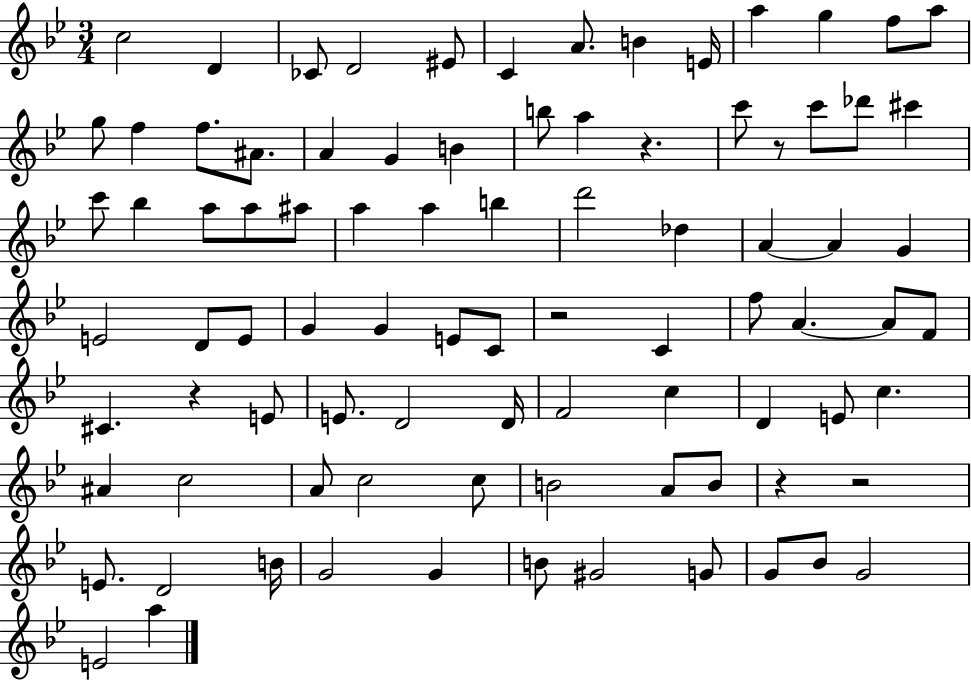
{
  \clef treble
  \numericTimeSignature
  \time 3/4
  \key bes \major
  c''2 d'4 | ces'8 d'2 eis'8 | c'4 a'8. b'4 e'16 | a''4 g''4 f''8 a''8 | \break g''8 f''4 f''8. ais'8. | a'4 g'4 b'4 | b''8 a''4 r4. | c'''8 r8 c'''8 des'''8 cis'''4 | \break c'''8 bes''4 a''8 a''8 ais''8 | a''4 a''4 b''4 | d'''2 des''4 | a'4~ a'4 g'4 | \break e'2 d'8 e'8 | g'4 g'4 e'8 c'8 | r2 c'4 | f''8 a'4.~ a'8 f'8 | \break cis'4. r4 e'8 | e'8. d'2 d'16 | f'2 c''4 | d'4 e'8 c''4. | \break ais'4 c''2 | a'8 c''2 c''8 | b'2 a'8 b'8 | r4 r2 | \break e'8. d'2 b'16 | g'2 g'4 | b'8 gis'2 g'8 | g'8 bes'8 g'2 | \break e'2 a''4 | \bar "|."
}